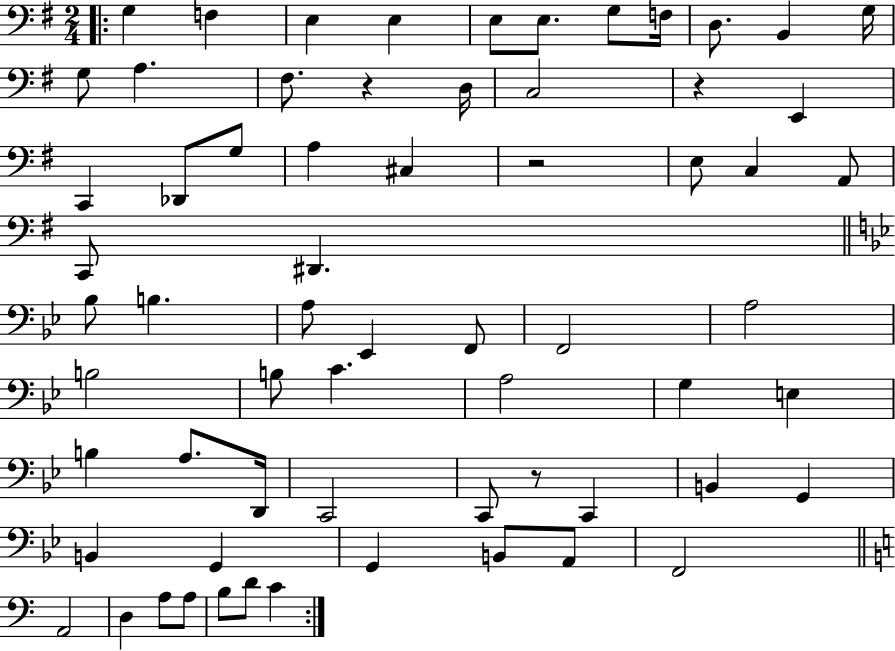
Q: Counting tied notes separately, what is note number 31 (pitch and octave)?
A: Eb2